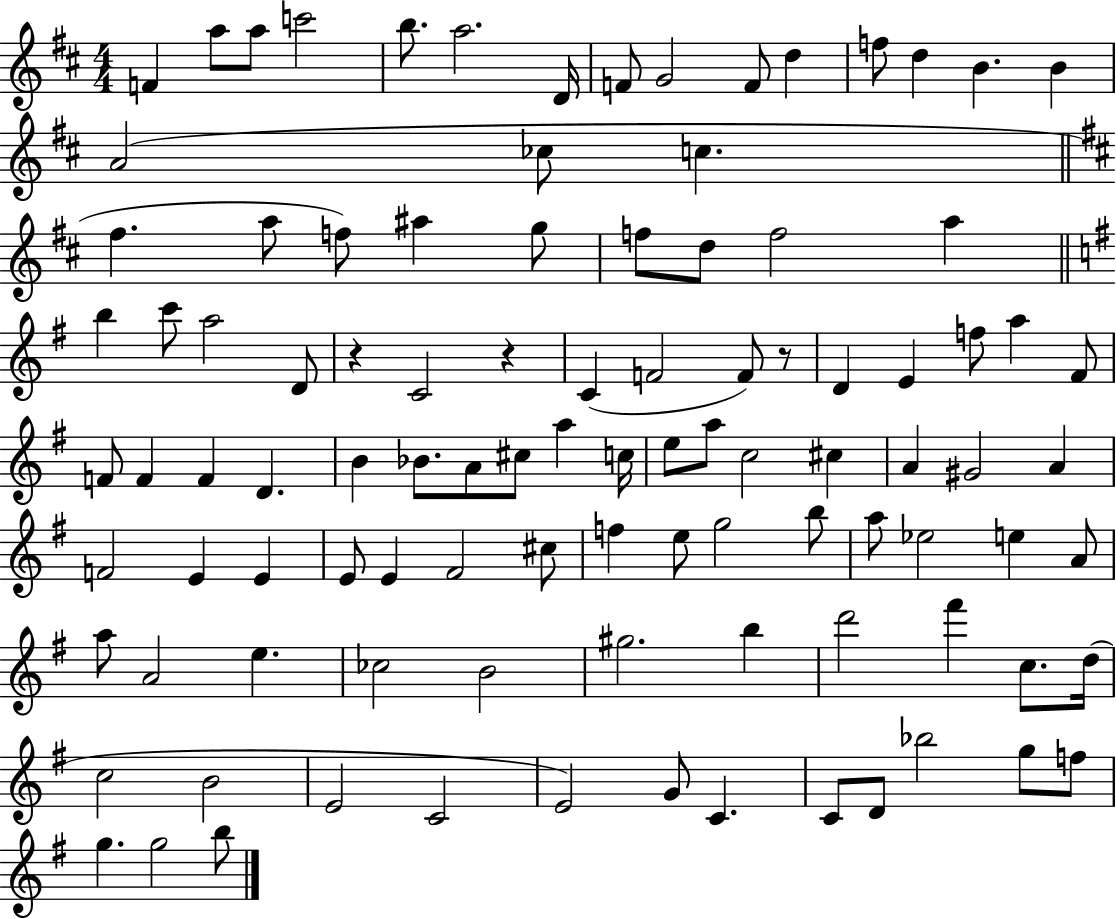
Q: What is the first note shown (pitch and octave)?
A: F4